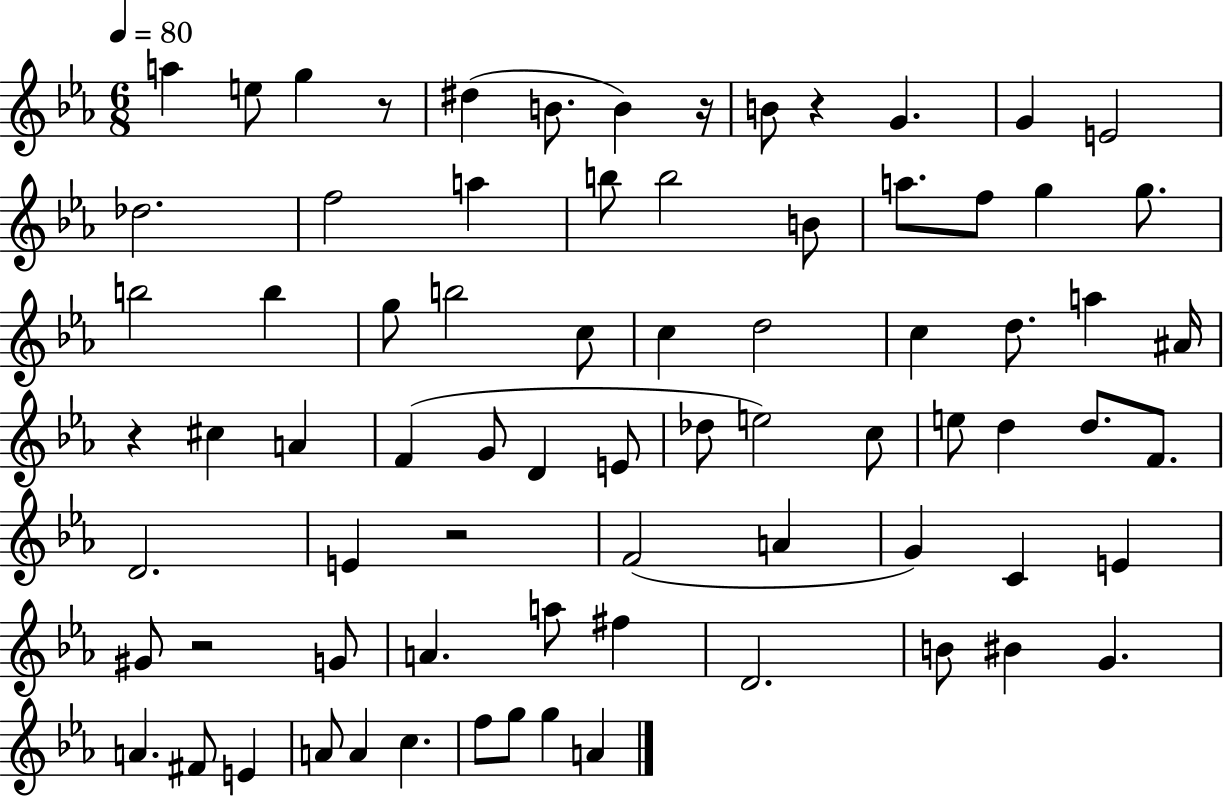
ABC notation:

X:1
T:
M:6/8
L:1/8
Q:1/4=80
K:Eb
=a2 =e g2 z | (^d2 =B3/2 =B2) z/2 | =B z2 G3 | G2 =E4 |
_d6 | f4 =a2 | =b =b4 =B | =a3/2 f g2 g3/2 |
=b4 =b2 | g =b4 c | c2 d4 | c2 d3/2 =a2 ^A/2 |
z2 ^c2 =A2 | (F2 G D2 =E | _d =e4) c | =e d2 d3/2 F3/2 |
D6 | =E2 z4 | (F4 =A2 | G2) C2 =E2 |
^G z4 =G | =A3 =a ^f2 | D6 | =B ^B2 G3 |
=A3 ^F =E2 | =A =A2 c3 | f g g2 =A2 |]